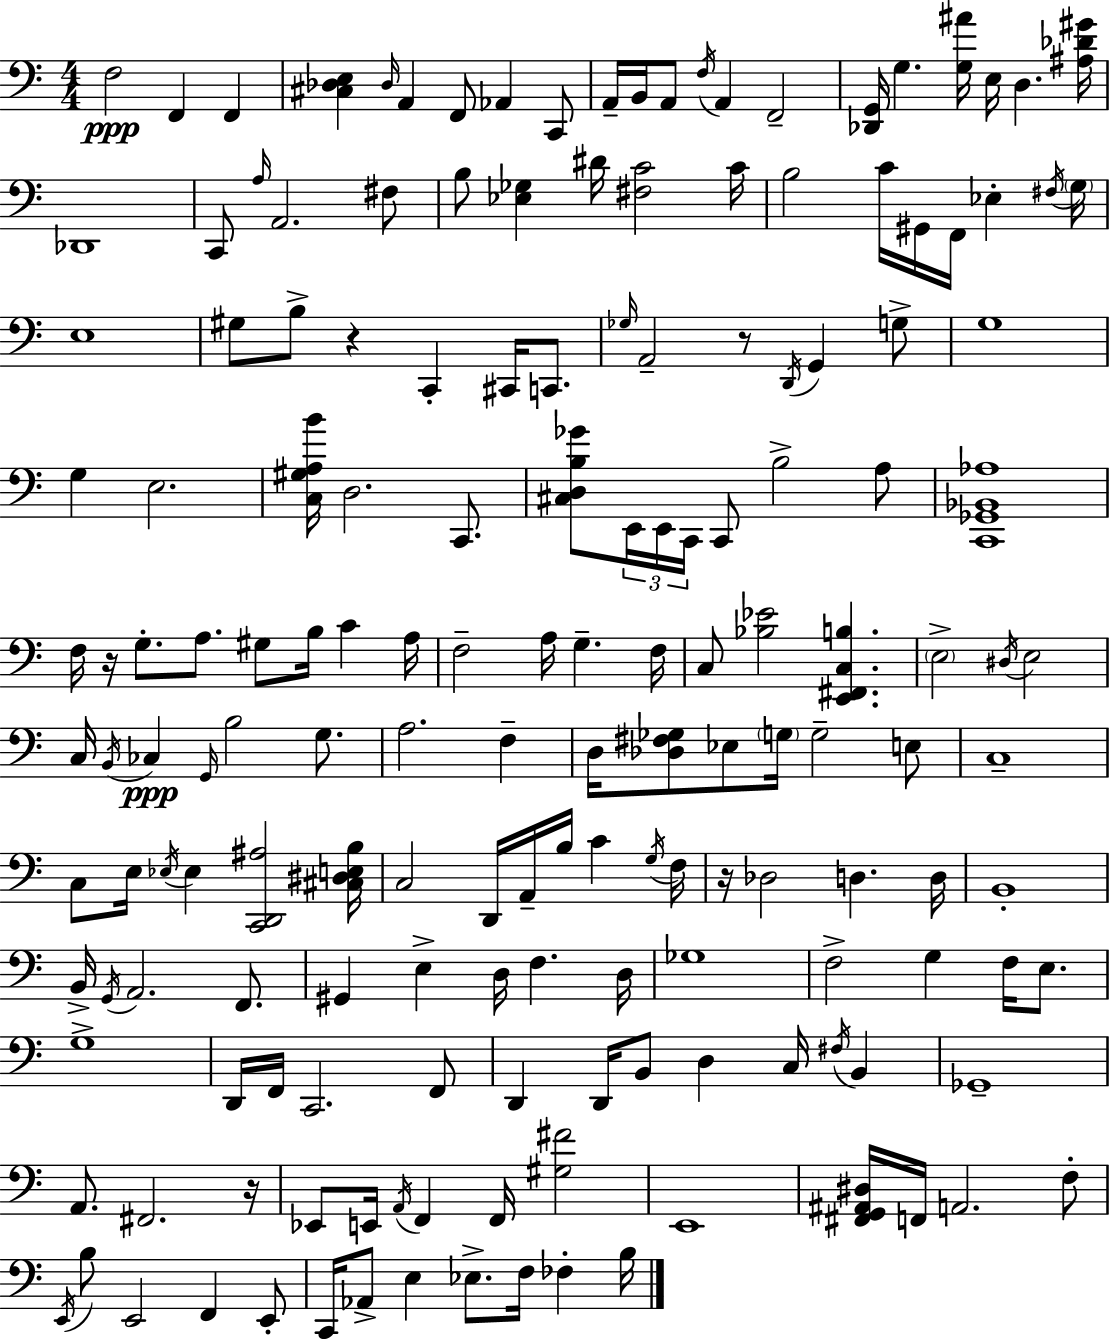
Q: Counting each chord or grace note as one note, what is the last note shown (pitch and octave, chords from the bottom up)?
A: B3